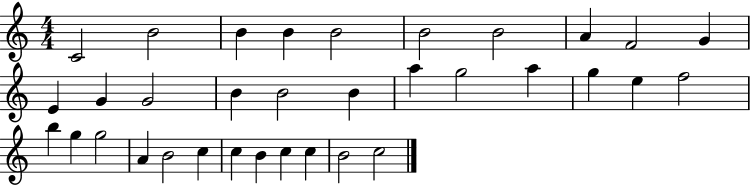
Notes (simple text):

C4/h B4/h B4/q B4/q B4/h B4/h B4/h A4/q F4/h G4/q E4/q G4/q G4/h B4/q B4/h B4/q A5/q G5/h A5/q G5/q E5/q F5/h B5/q G5/q G5/h A4/q B4/h C5/q C5/q B4/q C5/q C5/q B4/h C5/h